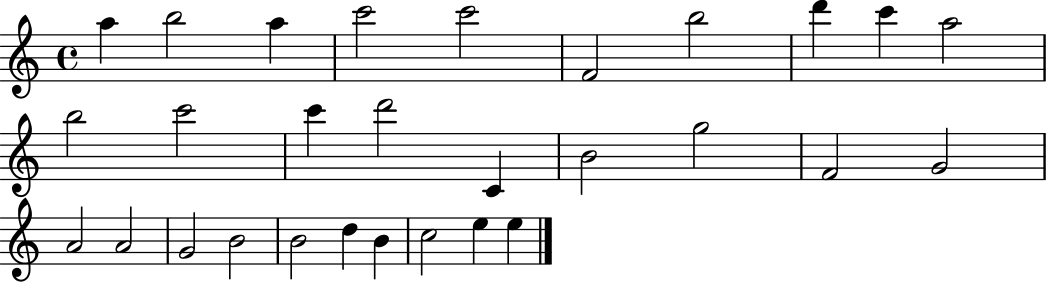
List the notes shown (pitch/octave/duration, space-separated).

A5/q B5/h A5/q C6/h C6/h F4/h B5/h D6/q C6/q A5/h B5/h C6/h C6/q D6/h C4/q B4/h G5/h F4/h G4/h A4/h A4/h G4/h B4/h B4/h D5/q B4/q C5/h E5/q E5/q